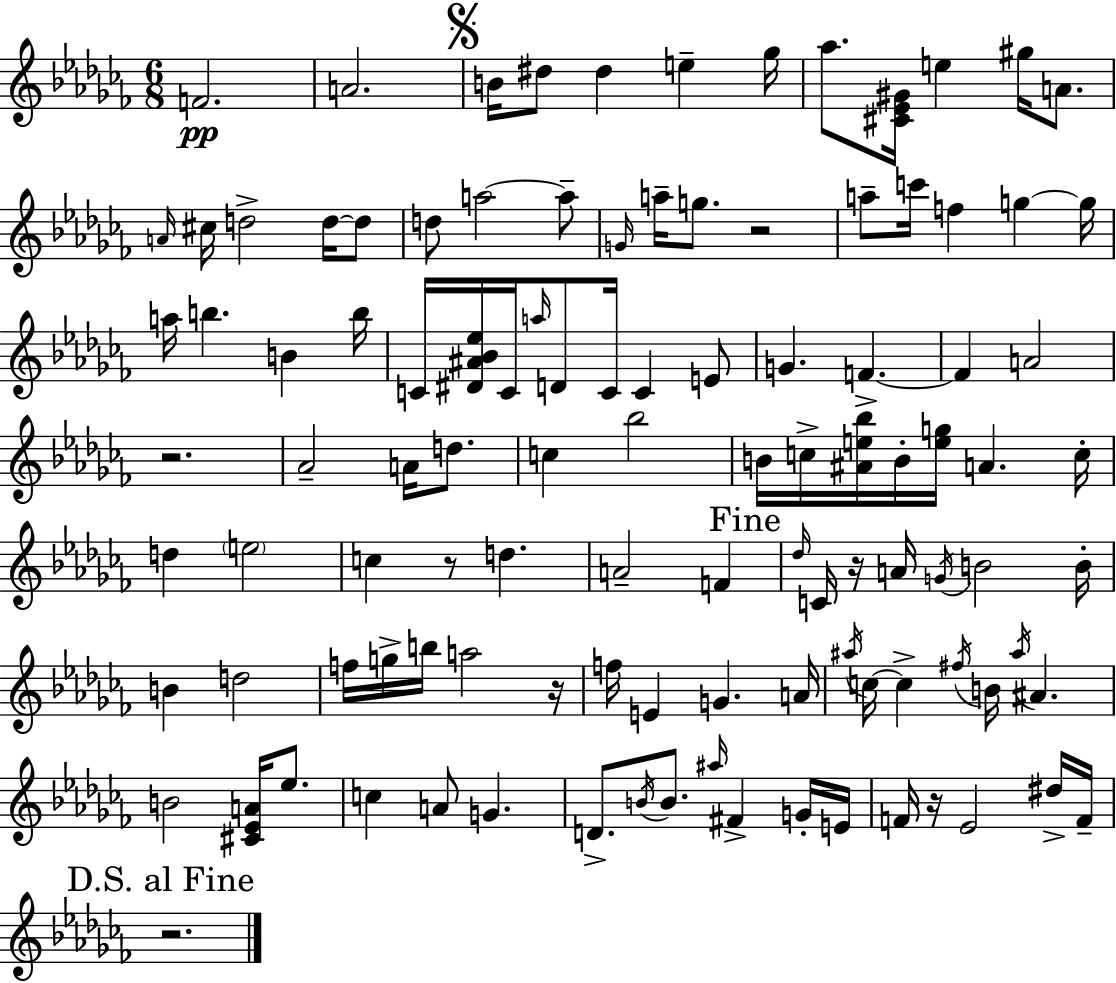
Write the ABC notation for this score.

X:1
T:
M:6/8
L:1/8
K:Abm
!pp!=F6 | =A6 !segno!| =B/2 ^d ^d2 !tenuto!=e2 g/2 | a3/2 [^CE^G]/2 =e2 ^g/2 =A3/2 |
{=A/2} ^c/2 !accent!=d4 =d/2- =d | =d =a4- !tenuto!=a | {=G/2} !tenuto!=a/2 =g3/2 z4 | !tenuto!=a =c'/2 =f2 =g2- =g/2 |
=a/2 =b3 =B2 =b/2 | =C/2 [^D^ABe]/2 =C/2 {=a/2} =D =C/2 =C2 =E | =G3 !accent!=F3- | =F2 =A4 |
z6 | !tenuto!A4 =A/2 =d3/2 | =c2 b4 | =B/2 !accent!=c/2 [^A=e_b]/2 .=B/2 [=e=g]/2 =A3 .=c/2 |
=d2 =e4 | =c2 z =d3 | !tenuto!=A4 =F2 "^Fine"| {d/2} =C/2 z/2 =A/2 {/=G/2} =B4 .=B/2 |
=B2 =d4 | =f/2 !accent!=g/2 =b/2 =a4 z/2 | =f/2 =E2 =G3 =A/2 | {/^a/2} =c/2- !accent!=c2 {/^f/2} =B/2 {/^a/2} ^A3 |
=B4 [^CE=A]/2 e3/2 | =c2 =A =G3 | !accent!=D3/2 {/=B/2} =B3/2 {^a/2} !accent!^F2 .=G/2 =E/2 | =F/2 z/2 E4 !accent!^d/2 !tenuto!=F/2 |
z6 "^D.S. al Fine"|]